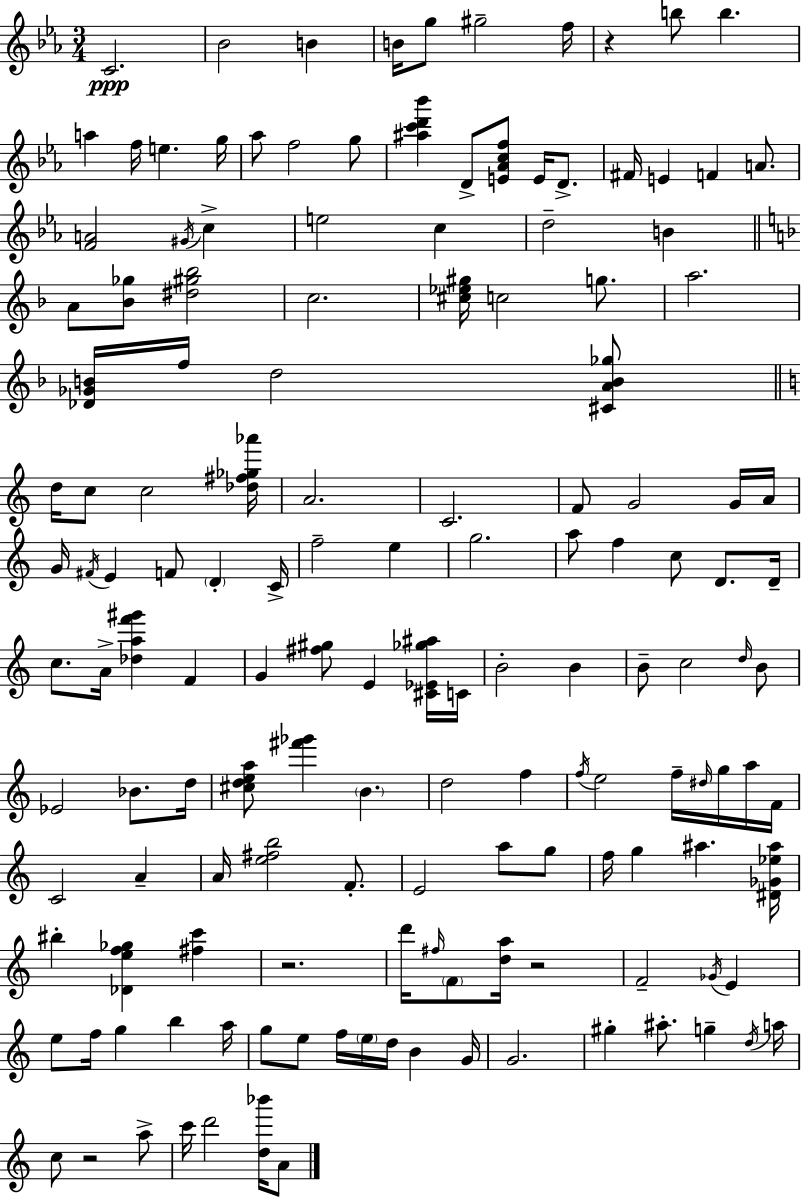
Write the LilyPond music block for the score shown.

{
  \clef treble
  \numericTimeSignature
  \time 3/4
  \key ees \major
  c'2.\ppp | bes'2 b'4 | b'16 g''8 gis''2-- f''16 | r4 b''8 b''4. | \break a''4 f''16 e''4. g''16 | aes''8 f''2 g''8 | <ais'' c''' d''' bes'''>4 d'8-> <e' aes' c'' f''>8 e'16 d'8.-> | fis'16 e'4 f'4 a'8. | \break <f' a'>2 \acciaccatura { gis'16 } c''4-> | e''2 c''4 | d''2-- b'4 | \bar "||" \break \key f \major a'8 <bes' ges''>8 <dis'' gis'' bes''>2 | c''2. | <cis'' ees'' gis''>16 c''2 g''8. | a''2. | \break <des' ges' b'>16 f''16 d''2 <cis' a' b' ges''>8 | \bar "||" \break \key c \major d''16 c''8 c''2 <des'' fis'' ges'' aes'''>16 | a'2. | c'2. | f'8 g'2 g'16 a'16 | \break g'16 \acciaccatura { fis'16 } e'4 f'8 \parenthesize d'4-. c'16-> | f''2-- e''4 | g''2. | a''8 f''4 c''8 d'8. d'16-- | \break c''8. a'16-> <des'' a'' f''' gis'''>4 f'4 | g'4 <fis'' gis''>8 e'4 <cis' ees' ges'' ais''>16 c'16 | b'2-. b'4 | b'8-- c''2 \grace { d''16 } b'8 | \break ees'2 bes'8. d''16 | <cis'' d'' e'' a''>8 <fis''' ges'''>4 \parenthesize b'4. | d''2 f''4 | \acciaccatura { f''16 } e''2 f''16-- \grace { dis''16 } g''16 a''16 f'16 | \break c'2 a'4-- | a'16 <e'' fis'' b''>2 f'8.-. | e'2 a''8 g''8 | f''16 g''4 ais''4. <dis' ges' ees'' ais''>16 | \break bis''4-. <des' e'' f'' ges''>4 <fis'' c'''>4 | r2. | d'''16 \grace { fis''16 } \parenthesize f'8 <d'' a''>16 r2 | f'2-- \acciaccatura { ges'16 } e'4 | \break e''8 f''16 g''4 b''4 a''16 | g''8 e''8 f''16 \parenthesize e''16 d''16 b'4 g'16 | g'2. | gis''4-. ais''8.-. g''4-- \acciaccatura { d''16 } a''16 | \break c''8 r2 a''8-> | c'''16 d'''2 <d'' bes'''>16 a'8 | \bar "|."
}